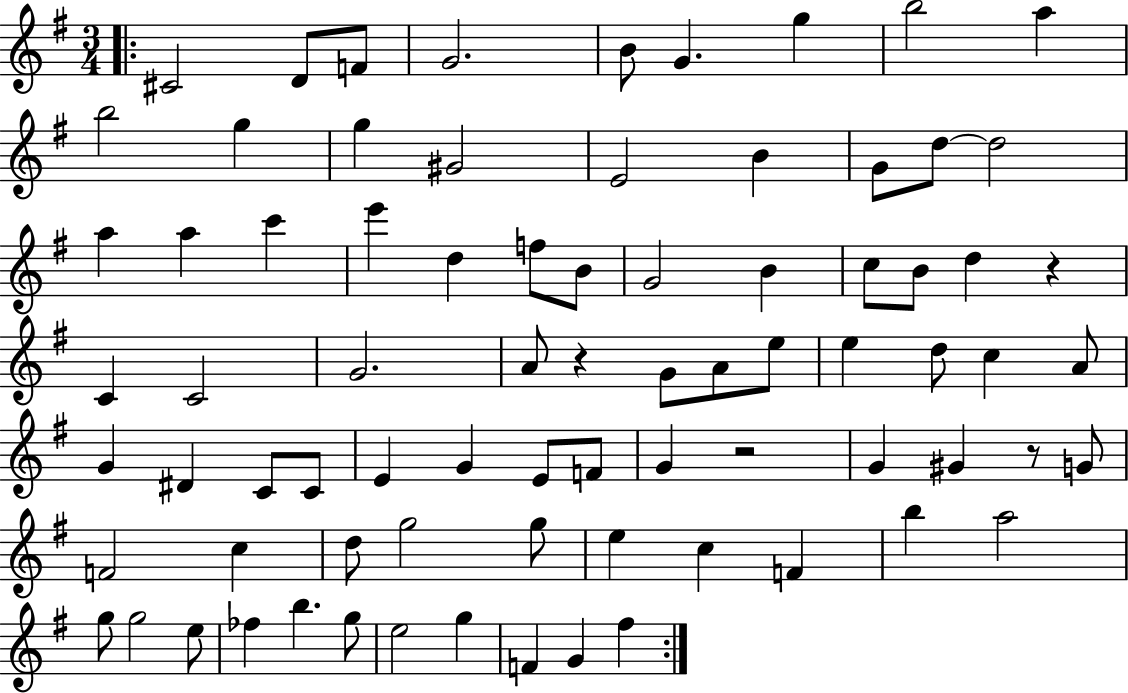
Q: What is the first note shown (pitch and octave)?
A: C#4